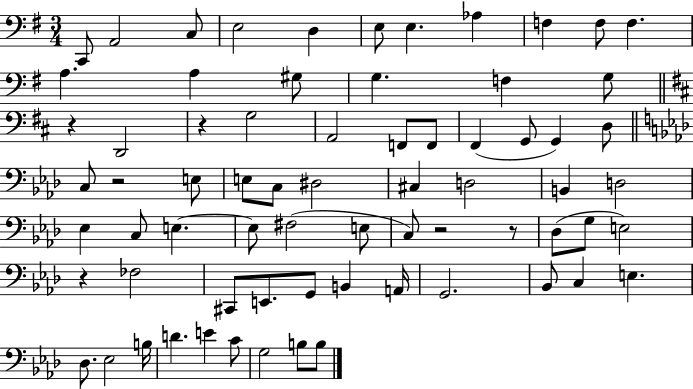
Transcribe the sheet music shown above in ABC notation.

X:1
T:
M:3/4
L:1/8
K:G clef=bass
C,, A,,4 C, | E,4 D,2 | E, E,3 _A,2 | =F,2 =F, =F,3 |
A,3 A,2 ^G, | G,3 =F,2 G, ||
K:Bm clef=bass
z2 D,,4 | z2 G,4 | A,,4 =F,, =F,, | (F,,2 G,, G,,2) D, ||
K:Ab clef=bass
C, z4 =E, | =E, C, ^D,4 | ^C,2 =D,4 | =B,,2 =D,4 |
E,2 C, =E,3- | =E, (^F,4 =E, | C,) z4 z | (D, G, =E,4) |
z2 _F,4 | ^C,, =E,,3/2 G,, =B,,2 =A,,/2 | G,,6 | B,, C,2 =E,3 |
D,3/2 E,4 =B,/2 | =D3 =E2 C | G,4 =B, =B, |]